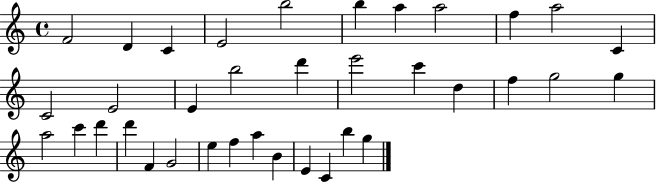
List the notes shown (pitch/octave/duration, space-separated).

F4/h D4/q C4/q E4/h B5/h B5/q A5/q A5/h F5/q A5/h C4/q C4/h E4/h E4/q B5/h D6/q E6/h C6/q D5/q F5/q G5/h G5/q A5/h C6/q D6/q D6/q F4/q G4/h E5/q F5/q A5/q B4/q E4/q C4/q B5/q G5/q